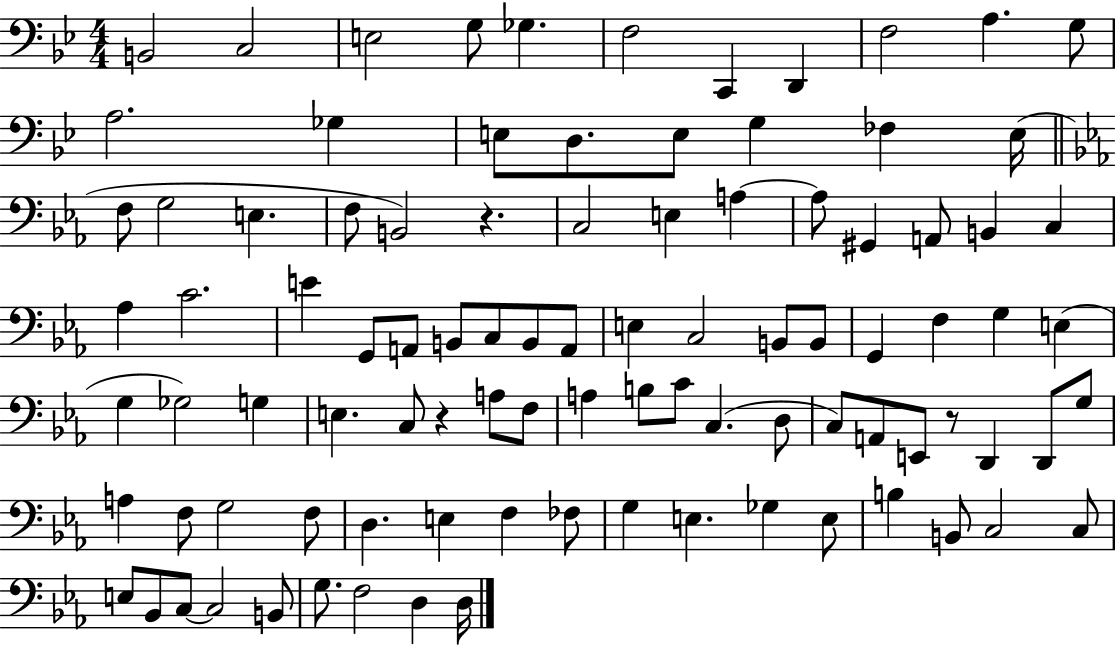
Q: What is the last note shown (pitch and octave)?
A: D3